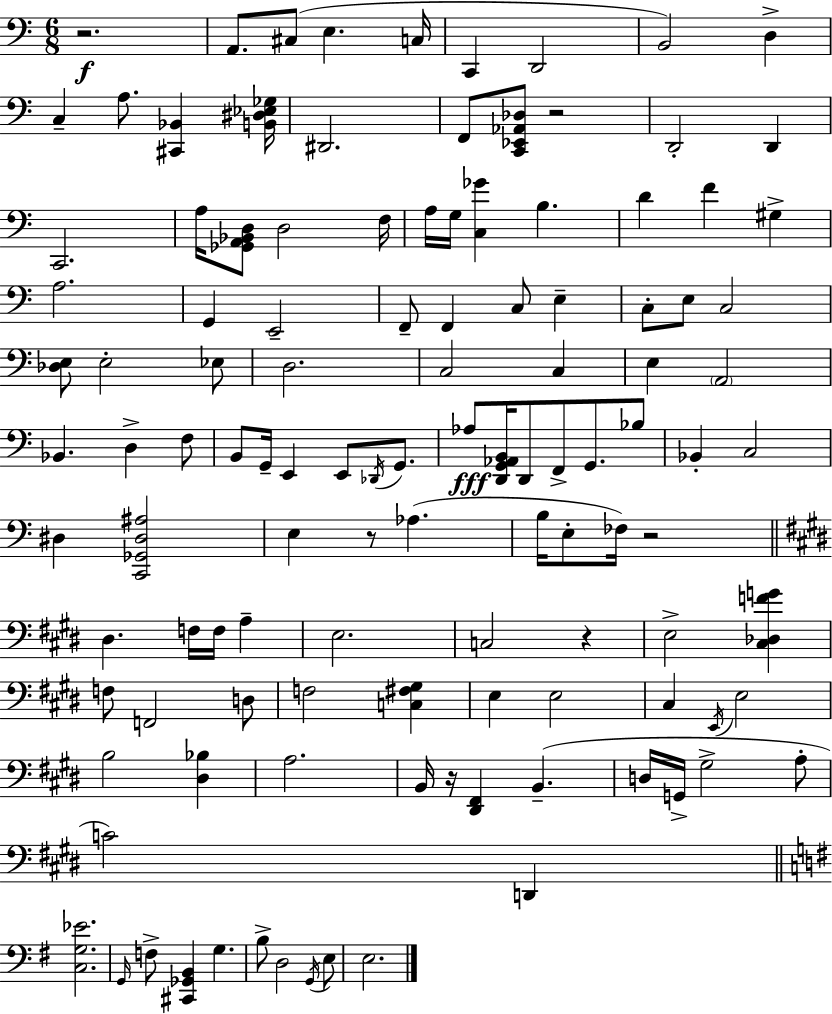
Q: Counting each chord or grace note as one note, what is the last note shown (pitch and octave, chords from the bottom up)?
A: E3